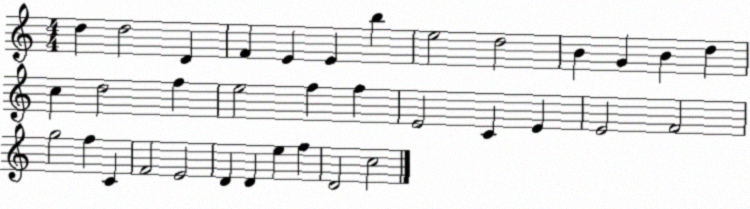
X:1
T:
M:4/4
L:1/8
K:C
d2 d4 D2 | F2 E2 E2 b2 | e4 d4 | B2 G2 B2 d2 |
c2 d4 f2 | e4 f2 f2 | E4 C2 E2 | E4 F4 |
g4 f2 C2 | F4 E4 | D2 D2 e2 f2 | D4 c4 |]